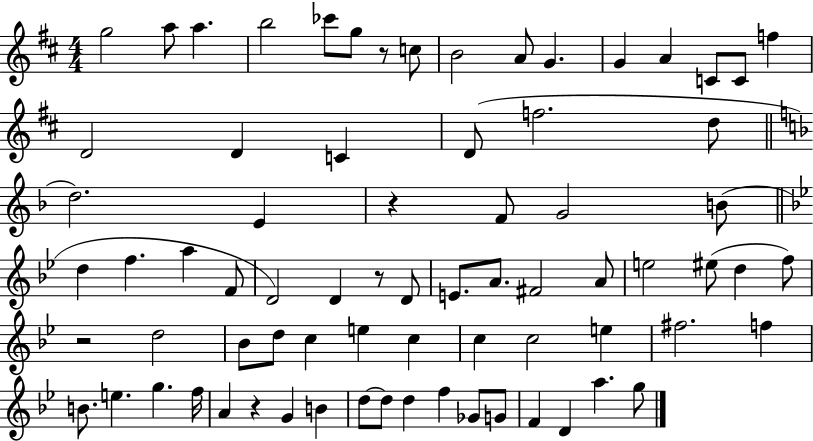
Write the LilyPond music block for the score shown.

{
  \clef treble
  \numericTimeSignature
  \time 4/4
  \key d \major
  g''2 a''8 a''4. | b''2 ces'''8 g''8 r8 c''8 | b'2 a'8 g'4. | g'4 a'4 c'8 c'8 f''4 | \break d'2 d'4 c'4 | d'8( f''2. d''8 | \bar "||" \break \key f \major d''2.) e'4 | r4 f'8 g'2 b'8( | \bar "||" \break \key bes \major d''4 f''4. a''4 f'8 | d'2) d'4 r8 d'8 | e'8. a'8. fis'2 a'8 | e''2 eis''8( d''4 f''8) | \break r2 d''2 | bes'8 d''8 c''4 e''4 c''4 | c''4 c''2 e''4 | fis''2. f''4 | \break b'8. e''4. g''4. f''16 | a'4 r4 g'4 b'4 | d''8~ d''8 d''4 f''4 ges'8 g'8 | f'4 d'4 a''4. g''8 | \break \bar "|."
}